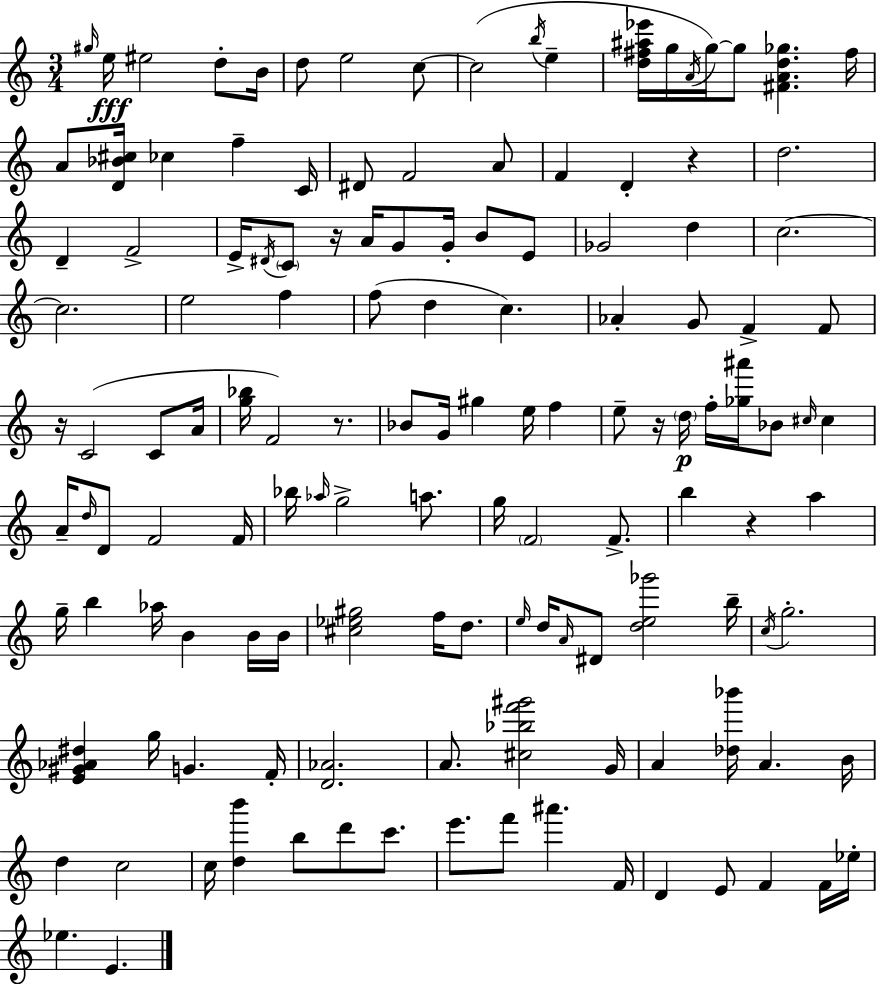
{G#5/s} E5/s E#5/h D5/e B4/s D5/e E5/h C5/e C5/h {B5/s} E5/q [D5,F#5,A#5,Eb6]/s G5/s {A4/s} G5/s G5/e [F#4,A4,D5,Gb5]/q. F#5/s A4/e [D4,Bb4,C#5]/s Cb5/q F5/q C4/s D#4/e F4/h A4/e F4/q D4/q R/q D5/h. D4/q F4/h E4/s {D#4/s} C4/e R/s A4/s G4/e G4/s B4/e E4/e Gb4/h D5/q C5/h. C5/h. E5/h F5/q F5/e D5/q C5/q. Ab4/q G4/e F4/q F4/e R/s C4/h C4/e A4/s [G5,Bb5]/s F4/h R/e. Bb4/e G4/s G#5/q E5/s F5/q E5/e R/s D5/s F5/s [Gb5,A#6]/s Bb4/e {C#5/s} C#5/q A4/s {D5/s} D4/e F4/h F4/s Bb5/s {Ab5/s} G5/h A5/e. G5/s F4/h F4/e. B5/q R/q A5/q G5/s B5/q Ab5/s B4/q B4/s B4/s [C#5,Eb5,G#5]/h F5/s D5/e. {E5/s} D5/s {A4/s} D#4/e [D5,E5,Gb6]/h B5/s {C5/s} G5/h. [E4,G#4,Ab4,D#5]/q G5/s G4/q. F4/s [D4,Ab4]/h. A4/e. [C#5,Bb5,F6,G#6]/h G4/s A4/q [Db5,Bb6]/s A4/q. B4/s D5/q C5/h C5/s [D5,B6]/q B5/e D6/e C6/e. E6/e. F6/e A#6/q. F4/s D4/q E4/e F4/q F4/s Eb5/s Eb5/q. E4/q.